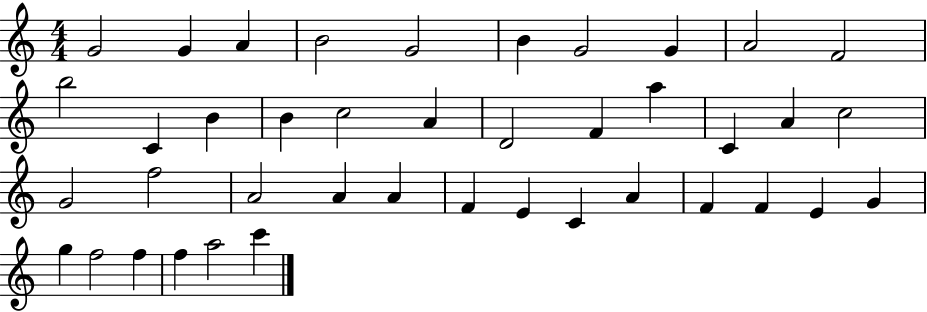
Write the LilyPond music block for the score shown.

{
  \clef treble
  \numericTimeSignature
  \time 4/4
  \key c \major
  g'2 g'4 a'4 | b'2 g'2 | b'4 g'2 g'4 | a'2 f'2 | \break b''2 c'4 b'4 | b'4 c''2 a'4 | d'2 f'4 a''4 | c'4 a'4 c''2 | \break g'2 f''2 | a'2 a'4 a'4 | f'4 e'4 c'4 a'4 | f'4 f'4 e'4 g'4 | \break g''4 f''2 f''4 | f''4 a''2 c'''4 | \bar "|."
}